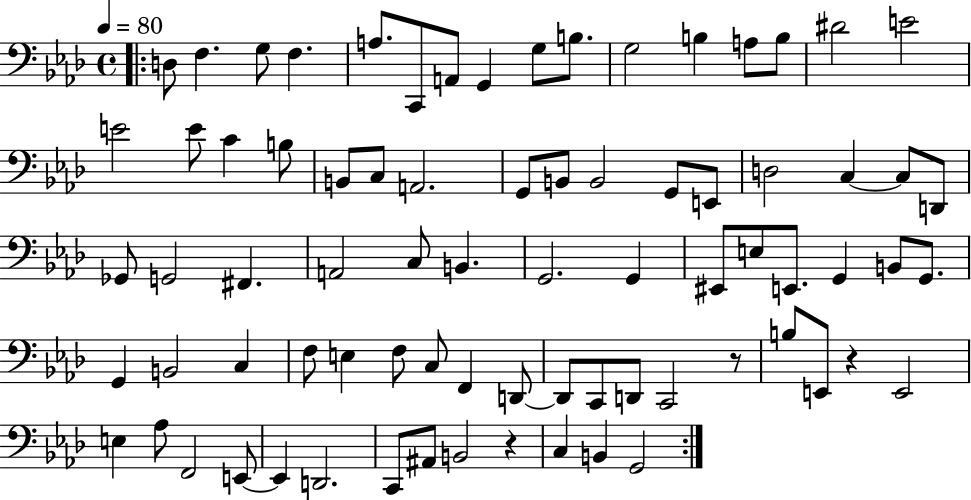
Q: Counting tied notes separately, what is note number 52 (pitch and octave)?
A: F3